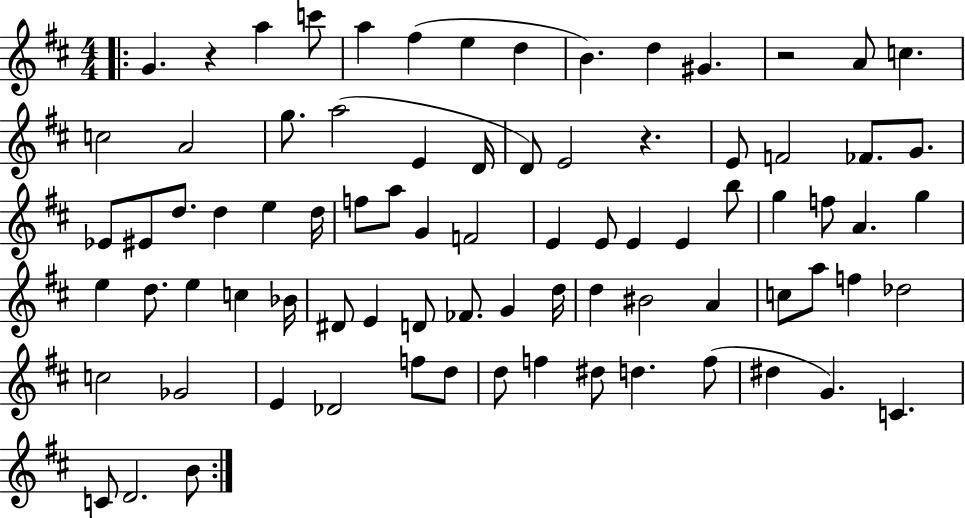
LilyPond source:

{
  \clef treble
  \numericTimeSignature
  \time 4/4
  \key d \major
  \repeat volta 2 { \bar ".|:" g'4. r4 a''4 c'''8 | a''4 fis''4( e''4 d''4 | b'4.) d''4 gis'4. | r2 a'8 c''4. | \break c''2 a'2 | g''8. a''2( e'4 d'16 | d'8) e'2 r4. | e'8 f'2 fes'8. g'8. | \break ees'8 eis'8 d''8. d''4 e''4 d''16 | f''8 a''8 g'4 f'2 | e'4 e'8 e'4 e'4 b''8 | g''4 f''8 a'4. g''4 | \break e''4 d''8. e''4 c''4 bes'16 | dis'8 e'4 d'8 fes'8. g'4 d''16 | d''4 bis'2 a'4 | c''8 a''8 f''4 des''2 | \break c''2 ges'2 | e'4 des'2 f''8 d''8 | d''8 f''4 dis''8 d''4. f''8( | dis''4 g'4.) c'4. | \break c'8 d'2. b'8 | }
}